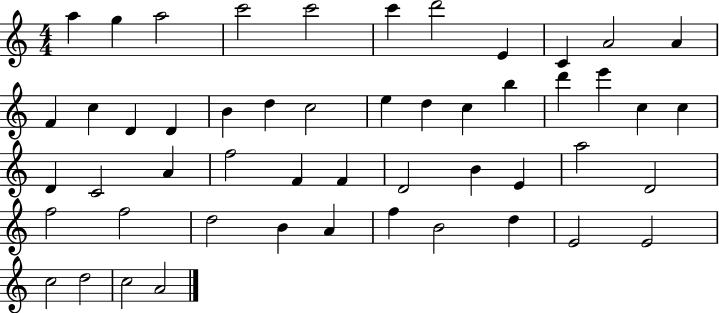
A5/q G5/q A5/h C6/h C6/h C6/q D6/h E4/q C4/q A4/h A4/q F4/q C5/q D4/q D4/q B4/q D5/q C5/h E5/q D5/q C5/q B5/q D6/q E6/q C5/q C5/q D4/q C4/h A4/q F5/h F4/q F4/q D4/h B4/q E4/q A5/h D4/h F5/h F5/h D5/h B4/q A4/q F5/q B4/h D5/q E4/h E4/h C5/h D5/h C5/h A4/h